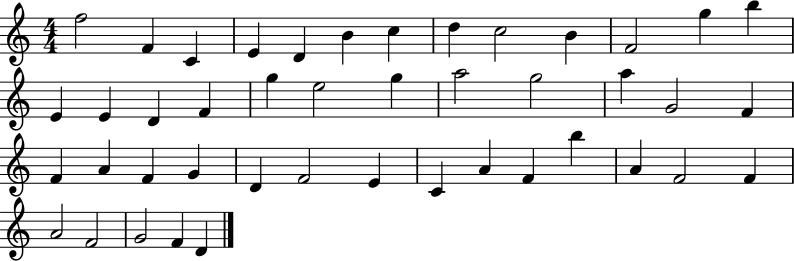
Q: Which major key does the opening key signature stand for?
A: C major